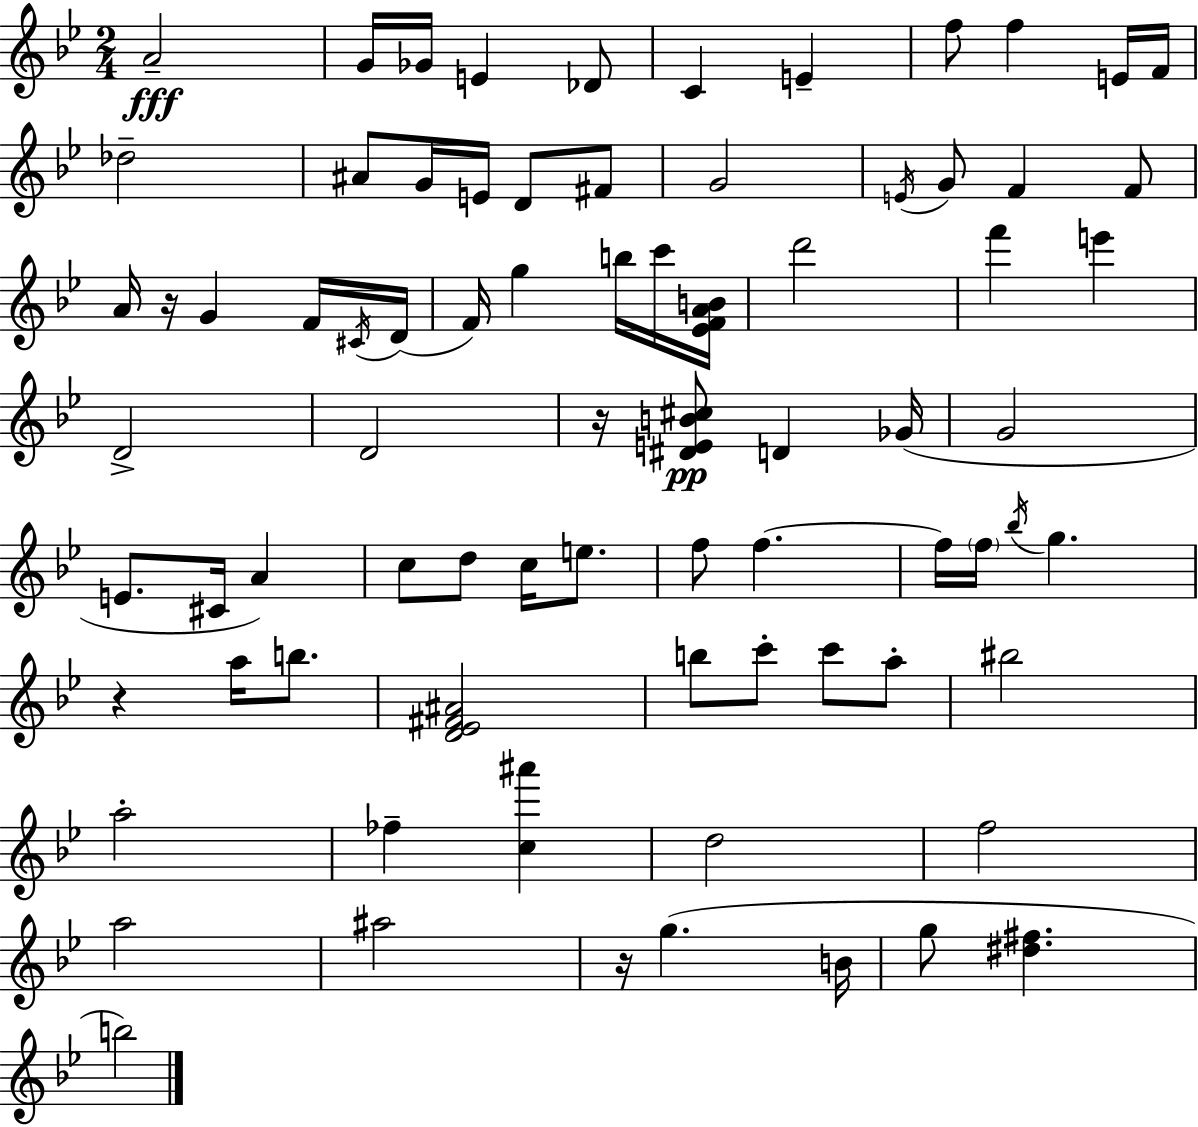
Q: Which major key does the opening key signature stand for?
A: Bb major